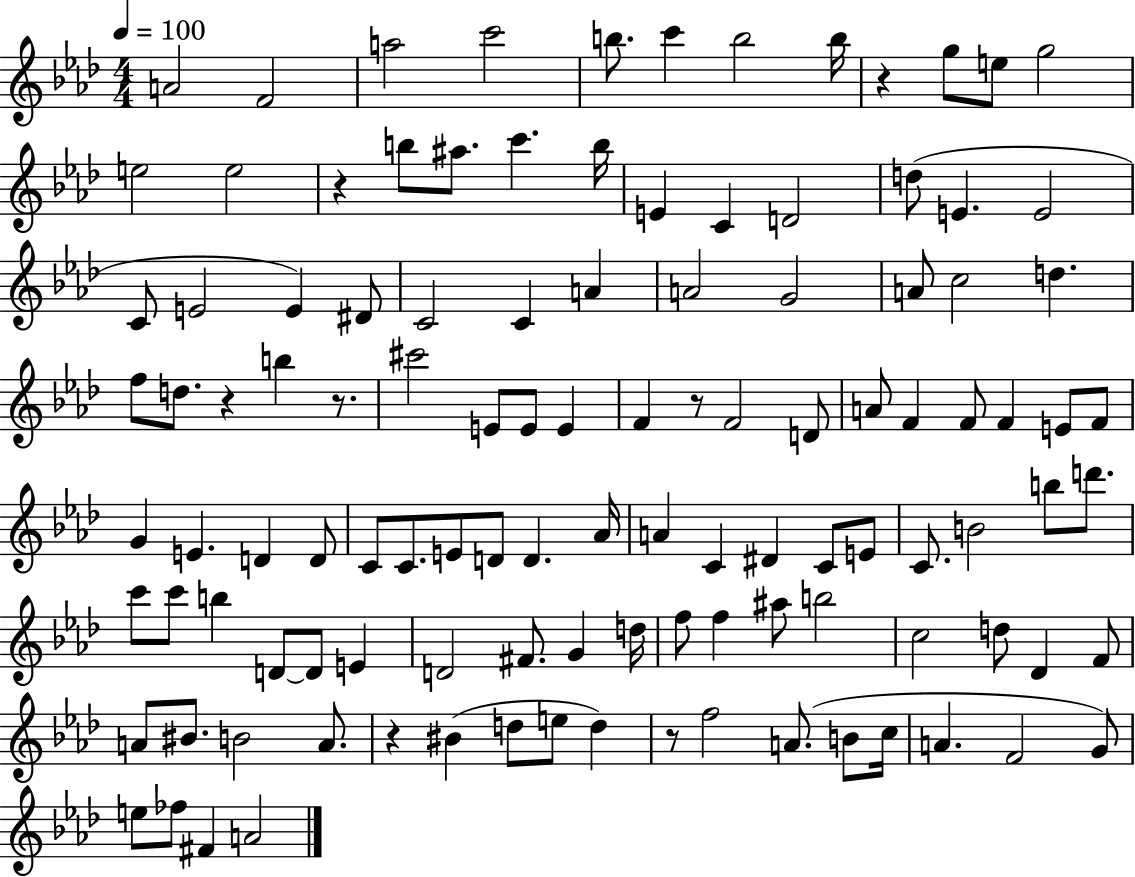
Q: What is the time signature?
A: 4/4